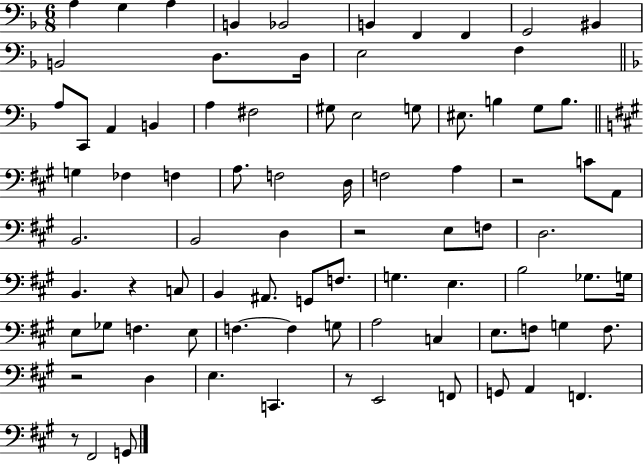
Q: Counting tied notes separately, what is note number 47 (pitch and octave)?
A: B2